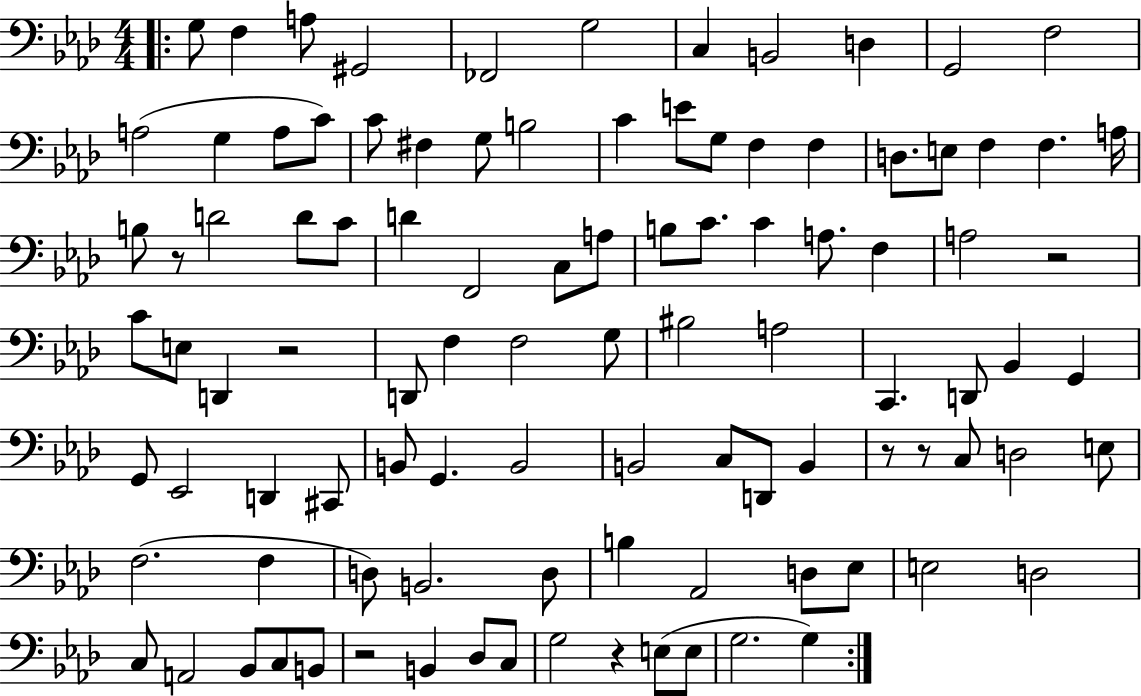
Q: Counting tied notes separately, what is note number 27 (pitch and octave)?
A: F3